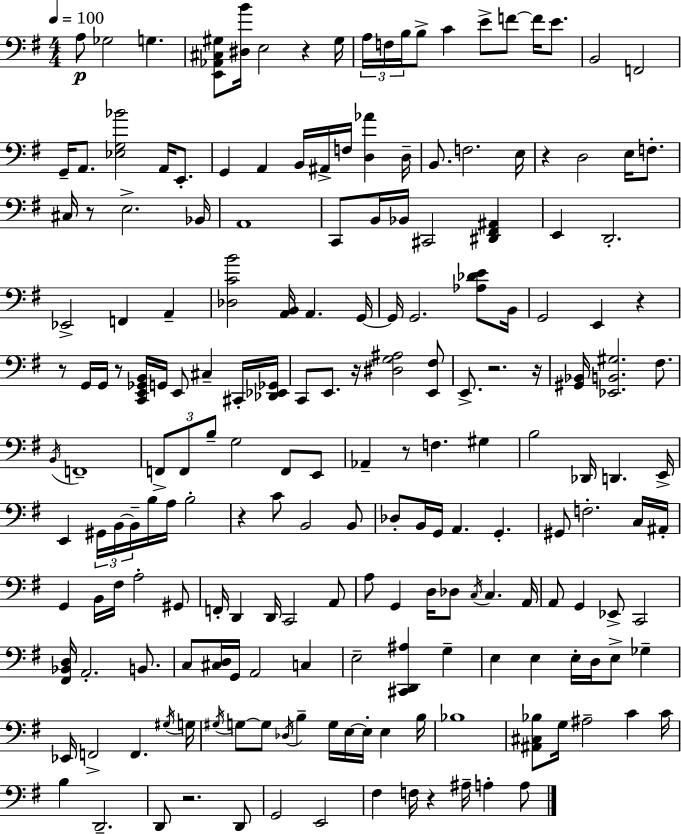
{
  \clef bass
  \numericTimeSignature
  \time 4/4
  \key e \minor
  \tempo 4 = 100
  a8\p ges2 g4. | <e, aes, cis gis>8 <dis b'>16 e2 r4 gis16 | \tuplet 3/2 { a16 f16 b16 } b8-> c'4 e'8-> f'8~ f'16 e'8. | b,2 f,2 | \break g,16-- a,8. <ees g bes'>2 a,16 e,8.-. | g,4 a,4 b,16 ais,16-> f16 <d aes'>4 d16-- | b,8. f2. e16 | r4 d2 e16 f8.-. | \break cis16 r8 e2.-> bes,16 | a,1 | c,8 b,16 bes,16 cis,2 <dis, fis, ais,>4 | e,4 d,2.-. | \break ees,2-> f,4 a,4-- | <des c' b'>2 <a, b,>16 a,4. g,16~ | g,16 g,2. <aes des' e'>8 b,16 | g,2 e,4 r4 | \break r8 g,16 g,16 r8 <c, e, ges, b,>16 g,16 e,8 cis4-- cis,16-. <des, ees, ges,>16 | c,8 e,8. r16 <dis g ais>2 <e, fis>8 | e,8.-> r2. r16 | <gis, bes,>16 <ees, b, gis>2. fis8. | \break \acciaccatura { b,16 } f,1-- | \tuplet 3/2 { f,8-> f,8 b8-- } g2 f,8 e,8 | aes,4-- r8 f4. gis4 | b2 des,16 d,4. e,16-> | \break e,4 \tuplet 3/2 { gis,16 b,16~ b,16-- } b16 a16 b2-. | r4 c'8 b,2 b,8 | des8-. b,16 g,16 a,4. g,4.-. | gis,8 f2.-. c16 ais,16-. | \break g,4 b,16 fis16 a2-. gis,8 | f,16-. d,4 d,16 c,2 a,8 | a8 g,4 d16 des8 \acciaccatura { c16 } c4. a,16 | a,8 g,4 ees,8-> c,2 | \break <fis, bes, d>16 a,2.-. b,8. | c8 <cis d>16 g,16 a,2 c4 | e2-- <cis, d, ais>4 g4-- | e4 e4 e16-. d16 e8-> ges4-- | \break ees,16 f,2-> f,4. \acciaccatura { gis16 } g16 | \acciaccatura { gis16 } g8~ g8 \acciaccatura { des16 } b4-- g16 e16~ e16-. e4 b16 | bes1 | <ais, cis bes>8 g16 ais2-- c'4 c'16 | \break b4 d,2.-- | d,8 r2. d,8 | g,2 e,2 | fis4 f16 r4 ais16-- a4-. a8 | \break \bar "|."
}